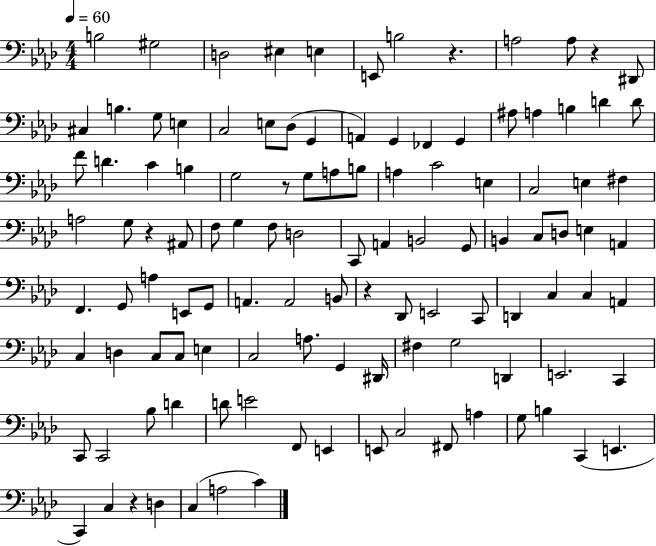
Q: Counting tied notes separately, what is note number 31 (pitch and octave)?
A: B3